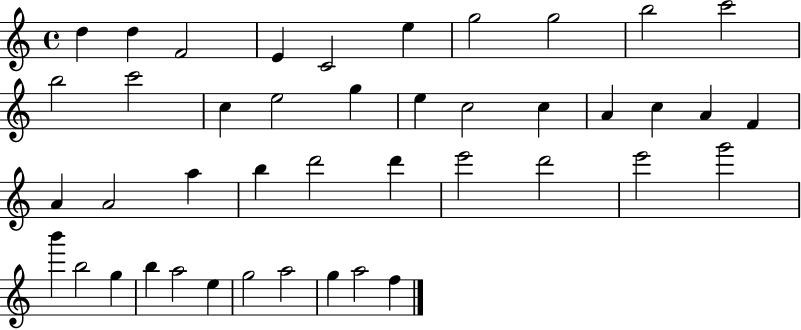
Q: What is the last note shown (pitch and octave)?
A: F5